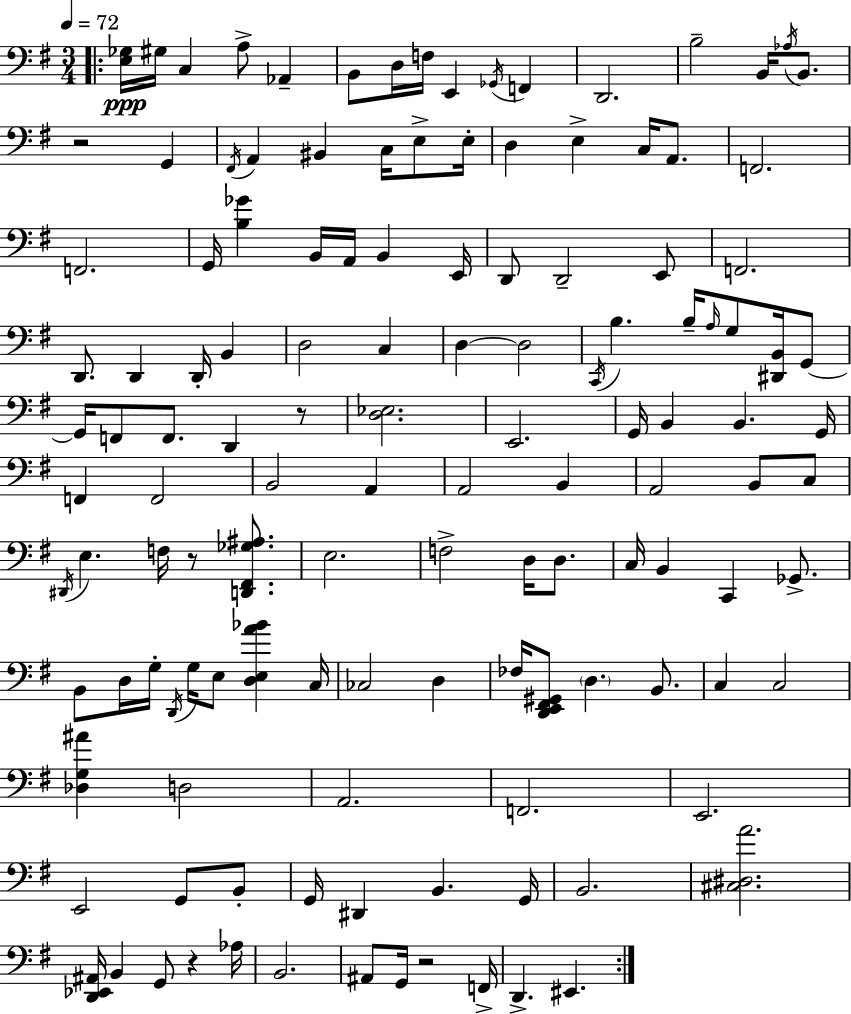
[E3,Gb3]/s G#3/s C3/q A3/e Ab2/q B2/e D3/s F3/s E2/q {Gb2/s} F2/q D2/h. B3/h B2/s {Ab3/s} B2/e. R/h G2/q {F#2/s} A2/q B#2/q C3/s E3/e E3/s D3/q E3/q C3/s A2/e. F2/h. F2/h. G2/s [B3,Gb4]/q B2/s A2/s B2/q E2/s D2/e D2/h E2/e F2/h. D2/e. D2/q D2/s B2/q D3/h C3/q D3/q D3/h {C2/s} B3/q. B3/s {A3/s} G3/e [D#2,B2]/s G2/e G2/s F2/e F2/e. D2/q R/e [D3,Eb3]/h. E2/h. G2/s B2/q B2/q. G2/s F2/q F2/h B2/h A2/q A2/h B2/q A2/h B2/e C3/e {D#2/s} E3/q. F3/s R/e [D2,F#2,Gb3,A#3]/e. E3/h. F3/h D3/s D3/e. C3/s B2/q C2/q Gb2/e. B2/e D3/s G3/s {D2/s} G3/s E3/e [D3,E3,A4,Bb4]/q C3/s Cb3/h D3/q Fb3/s [D2,E2,F#2,G#2]/e D3/q. B2/e. C3/q C3/h [Db3,G3,A#4]/q D3/h A2/h. F2/h. E2/h. E2/h G2/e B2/e G2/s D#2/q B2/q. G2/s B2/h. [C#3,D#3,A4]/h. [D2,Eb2,A#2]/s B2/q G2/e R/q Ab3/s B2/h. A#2/e G2/s R/h F2/s D2/q. E#2/q.